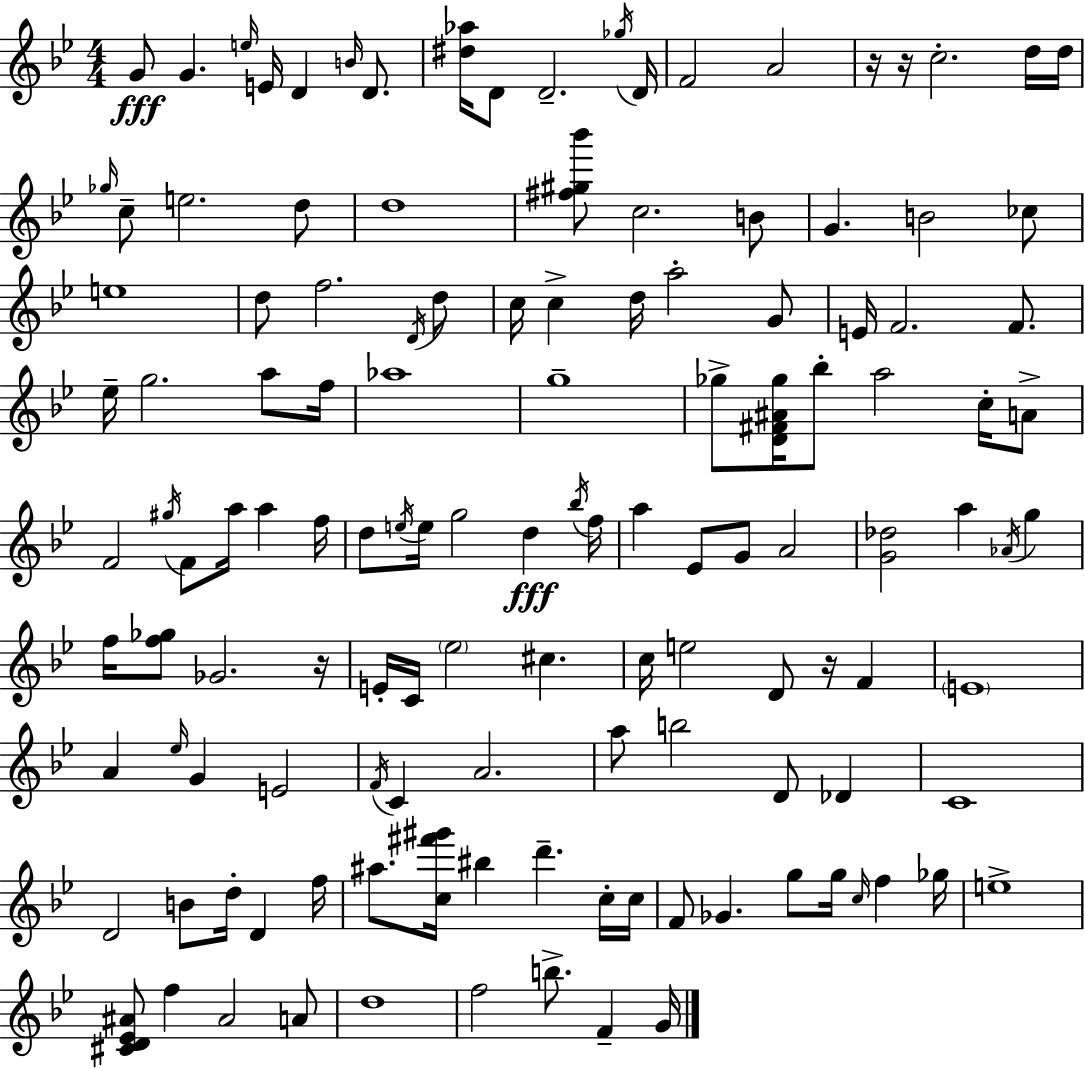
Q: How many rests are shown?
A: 4